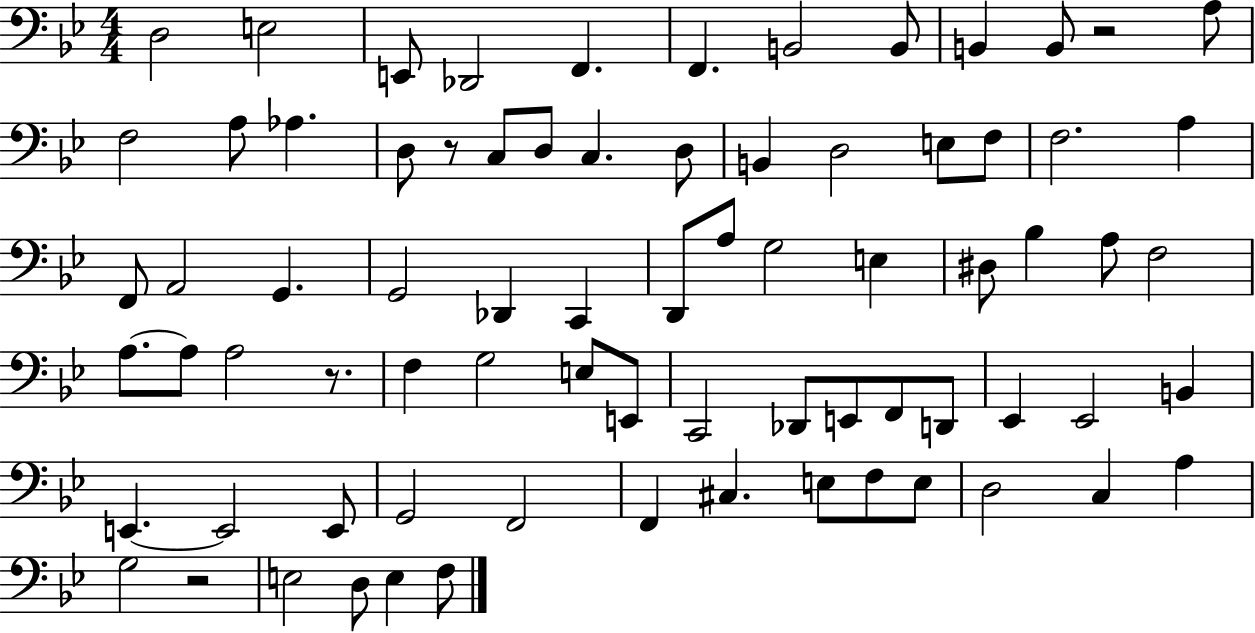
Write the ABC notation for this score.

X:1
T:
M:4/4
L:1/8
K:Bb clef=bass
D,4 =E,4 | =E,, _D,,4 F,,3 | F,,3 =B,,4 =B,, | =B,,2 =B,, z4 A, |
F,4 A, _A,3 | D, z C, D, C,3 D, | =B,,2 D,4 =E, F, | F,6 A,2 |
F,, A,,4 G,,3 | G,,4 _D,,2 C,,2 | D,, A, G,4 =E,2 | ^D, B,2 A, F,4 |
A,3/2- A, A,4 z3/2 | F,2 G,4 =E, =E,, | C,,4 _D,, =E,, F,, =D,, | E,,2 E,,4 =B,,2 |
=E,,3- =E,,4 =E,, | G,,4 F,,4 | F,,2 ^C,3 =E, F, =E, | D,4 C,2 A,2 |
G,4 z4 | =E,4 D, =E,2 F, |]